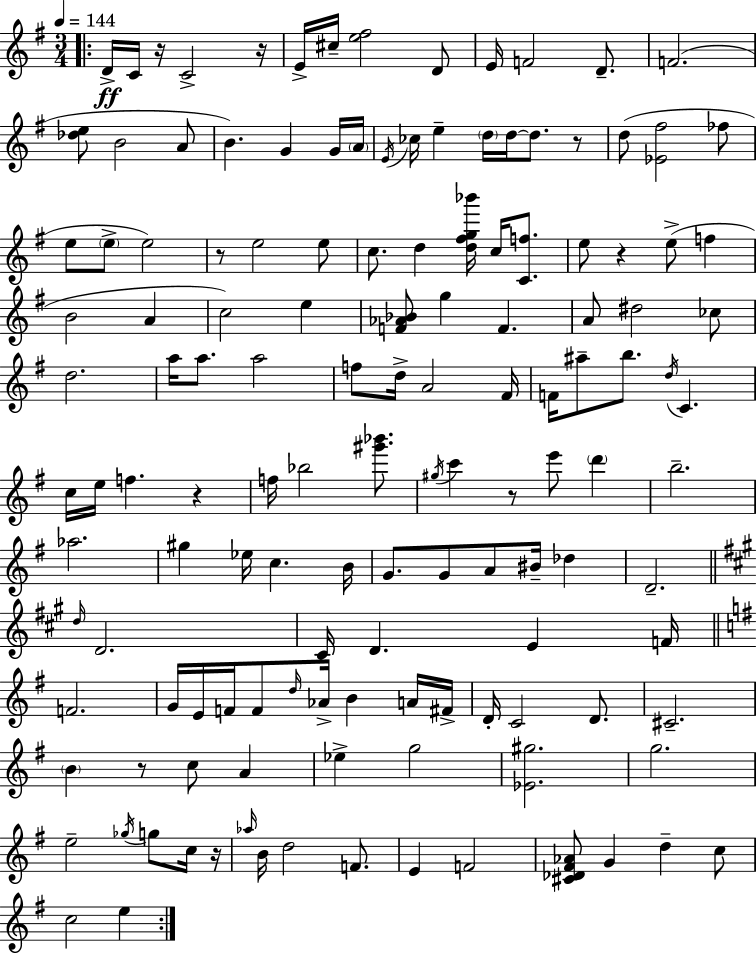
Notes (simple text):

D4/s C4/s R/s C4/h R/s E4/s C#5/s [E5,F#5]/h D4/e E4/s F4/h D4/e. F4/h. [Db5,E5]/e B4/h A4/e B4/q. G4/q G4/s A4/s {E4/s} Cb5/s E5/q D5/s D5/s D5/e. R/e D5/e [Eb4,F#5]/h Fb5/e E5/e E5/e E5/h R/e E5/h E5/e C5/e. D5/q [D5,F#5,G5,Bb6]/s C5/s [C4,F5]/e. E5/e R/q E5/e F5/q B4/h A4/q C5/h E5/q [F4,Ab4,Bb4]/e G5/q F4/q. A4/e D#5/h Cb5/e D5/h. A5/s A5/e. A5/h F5/e D5/s A4/h F#4/s F4/s A#5/e B5/e. {D5/s} C4/q. C5/s E5/s F5/q. R/q F5/s Bb5/h [G#6,Bb6]/e. {G#5/s} C6/q R/e E6/e D6/q B5/h. Ab5/h. G#5/q Eb5/s C5/q. B4/s G4/e. G4/e A4/e B#4/s Db5/q D4/h. {D5/s} D4/h. C#4/s D4/q. E4/q F4/s F4/h. G4/s E4/s F4/s F4/e {D5/s} Ab4/s B4/q A4/s F#4/s D4/s C4/h D4/e. C#4/h. B4/q R/e C5/e A4/q Eb5/q G5/h [Eb4,G#5]/h. G5/h. E5/h {Gb5/s} G5/e C5/s R/s {Ab5/s} B4/s D5/h F4/e. E4/q F4/h [C#4,Db4,F#4,Ab4]/e G4/q D5/q C5/e C5/h E5/q